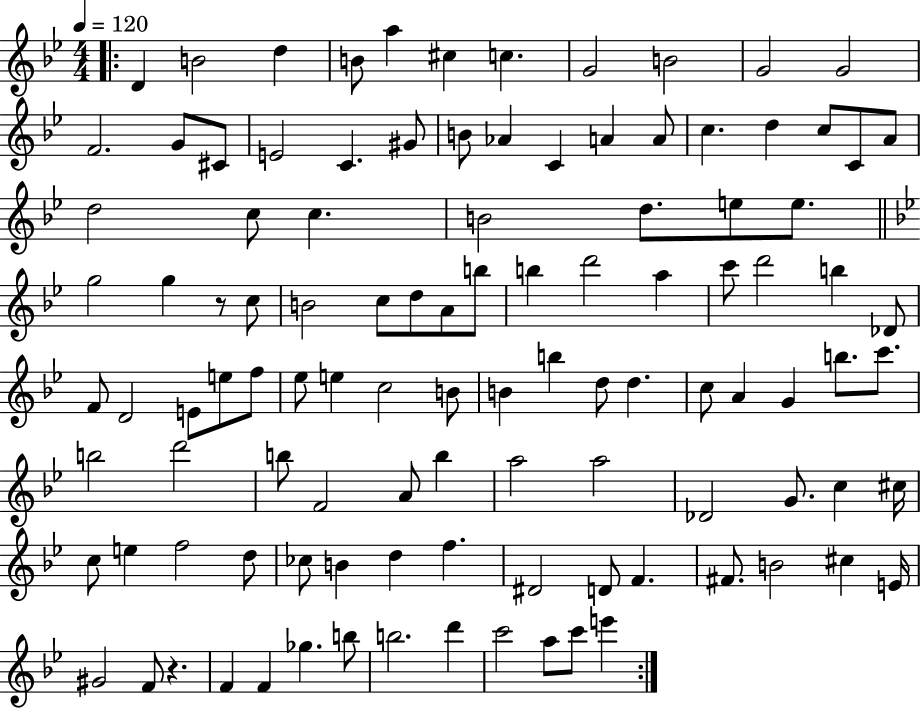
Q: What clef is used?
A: treble